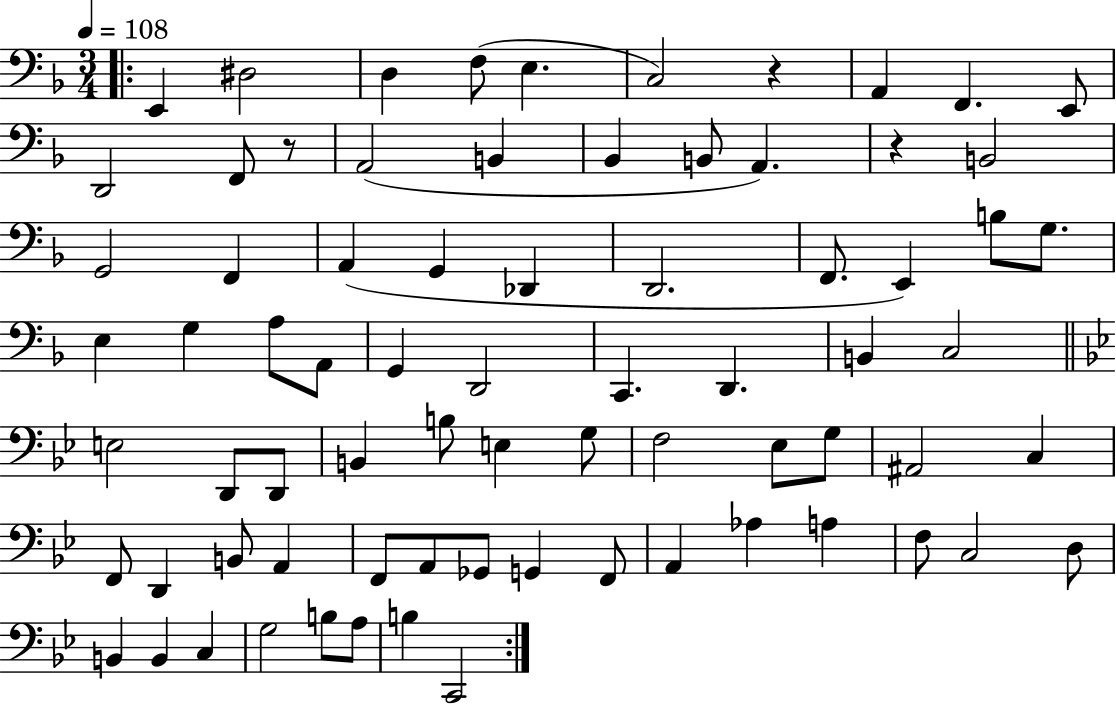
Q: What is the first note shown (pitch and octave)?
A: E2